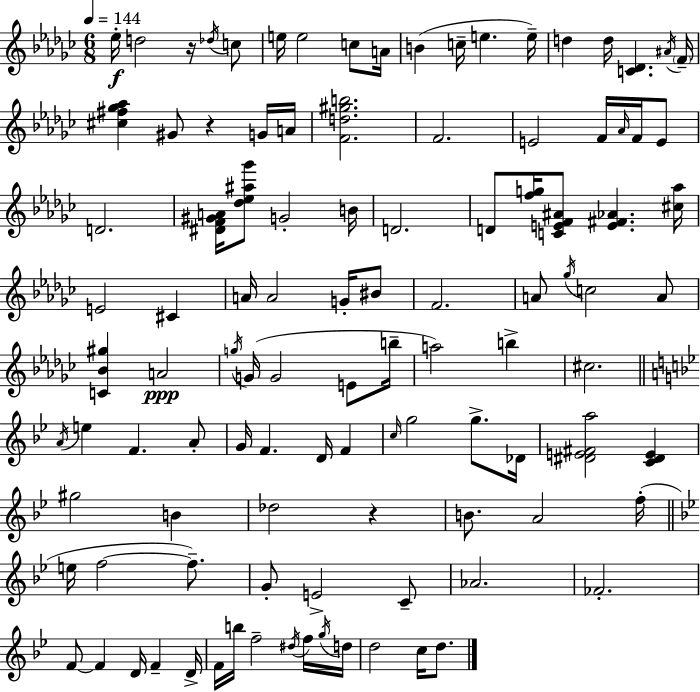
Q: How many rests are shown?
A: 3